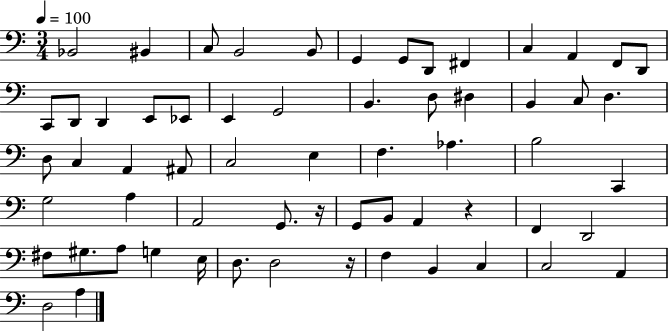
Bb2/h B#2/q C3/e B2/h B2/e G2/q G2/e D2/e F#2/q C3/q A2/q F2/e D2/e C2/e D2/e D2/q E2/e Eb2/e E2/q G2/h B2/q. D3/e D#3/q B2/q C3/e D3/q. D3/e C3/q A2/q A#2/e C3/h E3/q F3/q. Ab3/q. B3/h C2/q G3/h A3/q A2/h G2/e. R/s G2/e B2/e A2/q R/q F2/q D2/h F#3/e G#3/e. A3/e G3/q E3/s D3/e. D3/h R/s F3/q B2/q C3/q C3/h A2/q D3/h A3/q